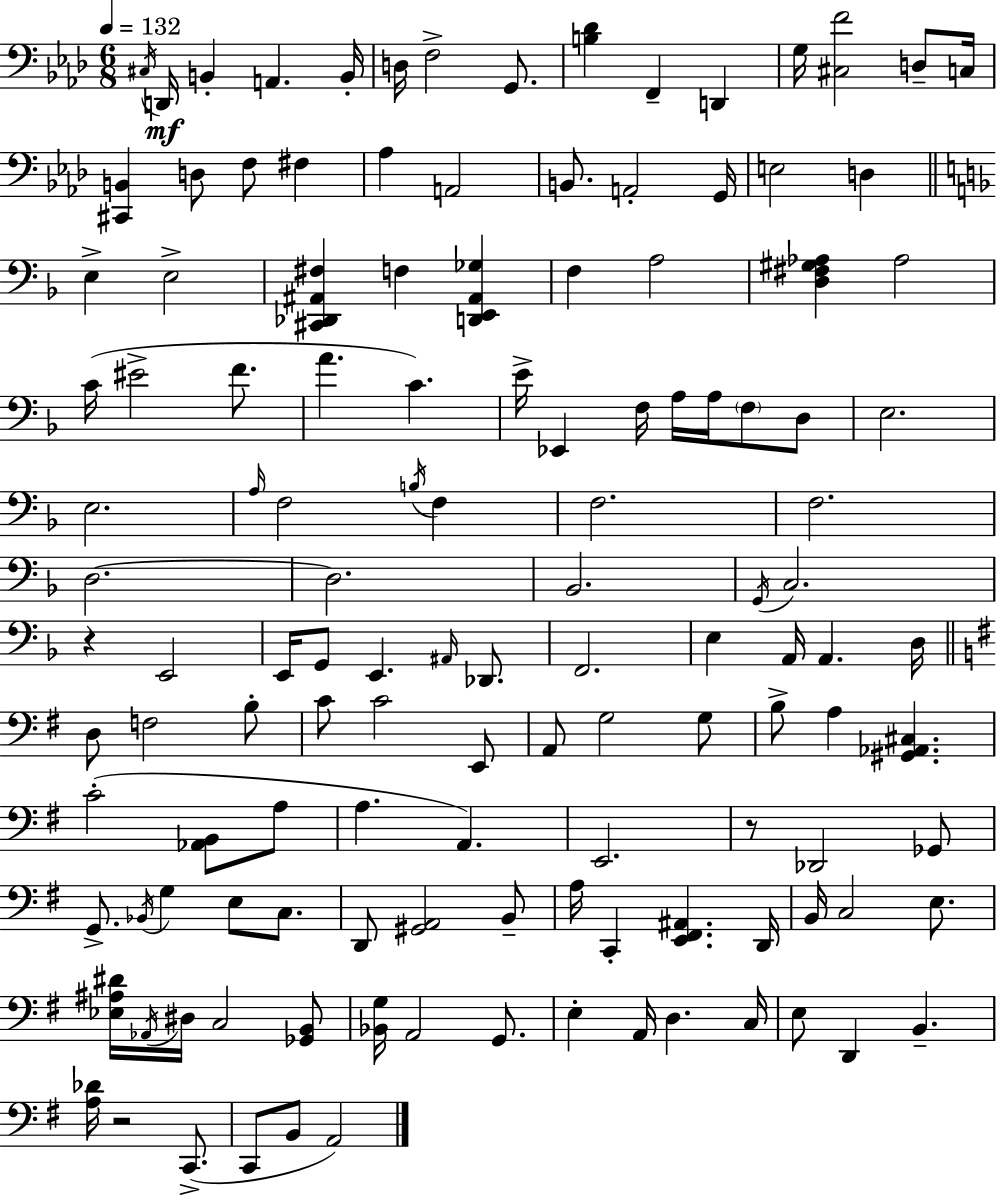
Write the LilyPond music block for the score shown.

{
  \clef bass
  \numericTimeSignature
  \time 6/8
  \key f \minor
  \tempo 4 = 132
  \acciaccatura { cis16 }\mf d,16 b,4-. a,4. b,16-. | d16 f2-> g,8. | <b des'>4 f,4-- d,4 | g16 <cis f'>2 d8-- c16 | \break <cis, b,>4 d8 f8 fis4 | aes4 a,2 | b,8. a,2-. g,16 | e2 d4 | \break \bar "||" \break \key f \major e4-> e2-> | <cis, des, ais, fis>4 f4 <d, e, ais, ges>4 | f4 a2 | <d fis gis aes>4 aes2 | \break c'16( eis'2-> f'8. | a'4. c'4.) | e'16-> ees,4 f16 a16 a16 \parenthesize f8 d8 | e2. | \break e2. | \grace { a16 } f2 \acciaccatura { b16 } f4 | f2. | f2. | \break d2.~ | d2. | bes,2. | \acciaccatura { g,16 } c2. | \break r4 e,2 | e,16 g,8 e,4. \grace { ais,16 } des,8. | f,2. | e4 a,16 a,4. d16 | \break \bar "||" \break \key g \major d8 f2 b8-. | c'8 c'2 e,8 | a,8 g2 g8 | b8-> a4 <gis, aes, cis>4. | \break c'2-.( <aes, b,>8 a8 | a4. a,4.) | e,2. | r8 des,2 ges,8 | \break g,8.-> \acciaccatura { bes,16 } g4 e8 c8. | d,8 <gis, a,>2 b,8-- | a16 c,4-. <e, fis, ais,>4. d,16 | b,16 c2 e8. | \break <ees ais dis'>16 \acciaccatura { aes,16 } dis16 c2 <ges, b,>8 | <bes, g>16 a,2 g,8. | e4-. a,16 d4. c16 | e8 d,4 b,4.-- | \break <a des'>16 r2 c,8.->( | c,8 b,8 a,2) | \bar "|."
}